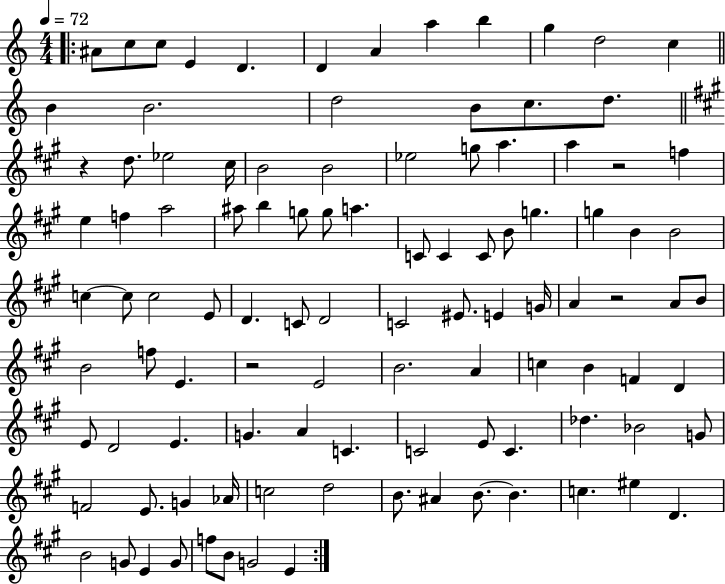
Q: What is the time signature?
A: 4/4